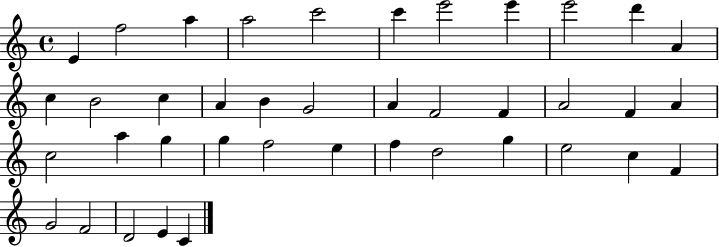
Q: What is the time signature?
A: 4/4